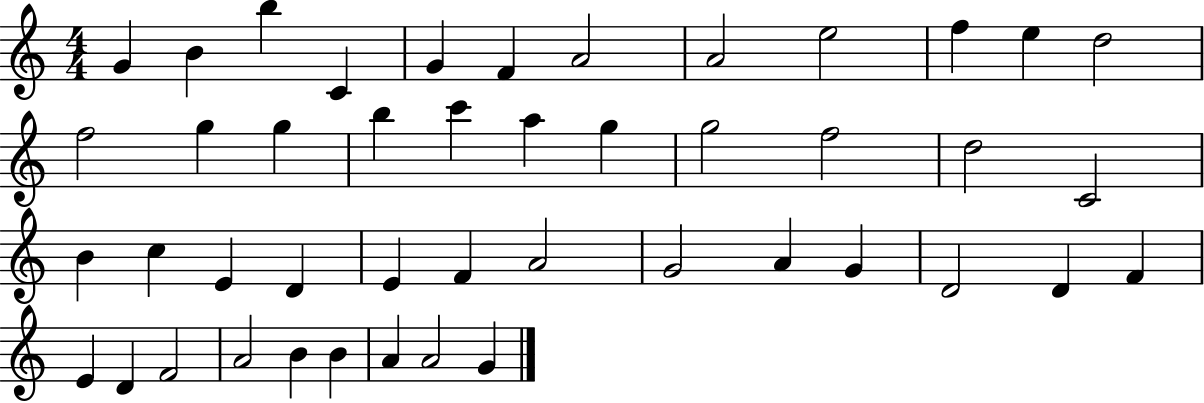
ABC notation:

X:1
T:
M:4/4
L:1/8
K:C
G2 B2 b2 C2 | G2 F2 A4 | A4 e4 | f2 e2 d4 |
f4 g2 g2 | b2 c'2 a2 g2 | g4 f4 | d4 C4 |
B2 c2 E2 D2 | E2 F2 A4 | G4 A2 G2 | D4 D2 F2 |
E2 D2 F4 | A4 B2 B2 | A2 A4 G2 |]